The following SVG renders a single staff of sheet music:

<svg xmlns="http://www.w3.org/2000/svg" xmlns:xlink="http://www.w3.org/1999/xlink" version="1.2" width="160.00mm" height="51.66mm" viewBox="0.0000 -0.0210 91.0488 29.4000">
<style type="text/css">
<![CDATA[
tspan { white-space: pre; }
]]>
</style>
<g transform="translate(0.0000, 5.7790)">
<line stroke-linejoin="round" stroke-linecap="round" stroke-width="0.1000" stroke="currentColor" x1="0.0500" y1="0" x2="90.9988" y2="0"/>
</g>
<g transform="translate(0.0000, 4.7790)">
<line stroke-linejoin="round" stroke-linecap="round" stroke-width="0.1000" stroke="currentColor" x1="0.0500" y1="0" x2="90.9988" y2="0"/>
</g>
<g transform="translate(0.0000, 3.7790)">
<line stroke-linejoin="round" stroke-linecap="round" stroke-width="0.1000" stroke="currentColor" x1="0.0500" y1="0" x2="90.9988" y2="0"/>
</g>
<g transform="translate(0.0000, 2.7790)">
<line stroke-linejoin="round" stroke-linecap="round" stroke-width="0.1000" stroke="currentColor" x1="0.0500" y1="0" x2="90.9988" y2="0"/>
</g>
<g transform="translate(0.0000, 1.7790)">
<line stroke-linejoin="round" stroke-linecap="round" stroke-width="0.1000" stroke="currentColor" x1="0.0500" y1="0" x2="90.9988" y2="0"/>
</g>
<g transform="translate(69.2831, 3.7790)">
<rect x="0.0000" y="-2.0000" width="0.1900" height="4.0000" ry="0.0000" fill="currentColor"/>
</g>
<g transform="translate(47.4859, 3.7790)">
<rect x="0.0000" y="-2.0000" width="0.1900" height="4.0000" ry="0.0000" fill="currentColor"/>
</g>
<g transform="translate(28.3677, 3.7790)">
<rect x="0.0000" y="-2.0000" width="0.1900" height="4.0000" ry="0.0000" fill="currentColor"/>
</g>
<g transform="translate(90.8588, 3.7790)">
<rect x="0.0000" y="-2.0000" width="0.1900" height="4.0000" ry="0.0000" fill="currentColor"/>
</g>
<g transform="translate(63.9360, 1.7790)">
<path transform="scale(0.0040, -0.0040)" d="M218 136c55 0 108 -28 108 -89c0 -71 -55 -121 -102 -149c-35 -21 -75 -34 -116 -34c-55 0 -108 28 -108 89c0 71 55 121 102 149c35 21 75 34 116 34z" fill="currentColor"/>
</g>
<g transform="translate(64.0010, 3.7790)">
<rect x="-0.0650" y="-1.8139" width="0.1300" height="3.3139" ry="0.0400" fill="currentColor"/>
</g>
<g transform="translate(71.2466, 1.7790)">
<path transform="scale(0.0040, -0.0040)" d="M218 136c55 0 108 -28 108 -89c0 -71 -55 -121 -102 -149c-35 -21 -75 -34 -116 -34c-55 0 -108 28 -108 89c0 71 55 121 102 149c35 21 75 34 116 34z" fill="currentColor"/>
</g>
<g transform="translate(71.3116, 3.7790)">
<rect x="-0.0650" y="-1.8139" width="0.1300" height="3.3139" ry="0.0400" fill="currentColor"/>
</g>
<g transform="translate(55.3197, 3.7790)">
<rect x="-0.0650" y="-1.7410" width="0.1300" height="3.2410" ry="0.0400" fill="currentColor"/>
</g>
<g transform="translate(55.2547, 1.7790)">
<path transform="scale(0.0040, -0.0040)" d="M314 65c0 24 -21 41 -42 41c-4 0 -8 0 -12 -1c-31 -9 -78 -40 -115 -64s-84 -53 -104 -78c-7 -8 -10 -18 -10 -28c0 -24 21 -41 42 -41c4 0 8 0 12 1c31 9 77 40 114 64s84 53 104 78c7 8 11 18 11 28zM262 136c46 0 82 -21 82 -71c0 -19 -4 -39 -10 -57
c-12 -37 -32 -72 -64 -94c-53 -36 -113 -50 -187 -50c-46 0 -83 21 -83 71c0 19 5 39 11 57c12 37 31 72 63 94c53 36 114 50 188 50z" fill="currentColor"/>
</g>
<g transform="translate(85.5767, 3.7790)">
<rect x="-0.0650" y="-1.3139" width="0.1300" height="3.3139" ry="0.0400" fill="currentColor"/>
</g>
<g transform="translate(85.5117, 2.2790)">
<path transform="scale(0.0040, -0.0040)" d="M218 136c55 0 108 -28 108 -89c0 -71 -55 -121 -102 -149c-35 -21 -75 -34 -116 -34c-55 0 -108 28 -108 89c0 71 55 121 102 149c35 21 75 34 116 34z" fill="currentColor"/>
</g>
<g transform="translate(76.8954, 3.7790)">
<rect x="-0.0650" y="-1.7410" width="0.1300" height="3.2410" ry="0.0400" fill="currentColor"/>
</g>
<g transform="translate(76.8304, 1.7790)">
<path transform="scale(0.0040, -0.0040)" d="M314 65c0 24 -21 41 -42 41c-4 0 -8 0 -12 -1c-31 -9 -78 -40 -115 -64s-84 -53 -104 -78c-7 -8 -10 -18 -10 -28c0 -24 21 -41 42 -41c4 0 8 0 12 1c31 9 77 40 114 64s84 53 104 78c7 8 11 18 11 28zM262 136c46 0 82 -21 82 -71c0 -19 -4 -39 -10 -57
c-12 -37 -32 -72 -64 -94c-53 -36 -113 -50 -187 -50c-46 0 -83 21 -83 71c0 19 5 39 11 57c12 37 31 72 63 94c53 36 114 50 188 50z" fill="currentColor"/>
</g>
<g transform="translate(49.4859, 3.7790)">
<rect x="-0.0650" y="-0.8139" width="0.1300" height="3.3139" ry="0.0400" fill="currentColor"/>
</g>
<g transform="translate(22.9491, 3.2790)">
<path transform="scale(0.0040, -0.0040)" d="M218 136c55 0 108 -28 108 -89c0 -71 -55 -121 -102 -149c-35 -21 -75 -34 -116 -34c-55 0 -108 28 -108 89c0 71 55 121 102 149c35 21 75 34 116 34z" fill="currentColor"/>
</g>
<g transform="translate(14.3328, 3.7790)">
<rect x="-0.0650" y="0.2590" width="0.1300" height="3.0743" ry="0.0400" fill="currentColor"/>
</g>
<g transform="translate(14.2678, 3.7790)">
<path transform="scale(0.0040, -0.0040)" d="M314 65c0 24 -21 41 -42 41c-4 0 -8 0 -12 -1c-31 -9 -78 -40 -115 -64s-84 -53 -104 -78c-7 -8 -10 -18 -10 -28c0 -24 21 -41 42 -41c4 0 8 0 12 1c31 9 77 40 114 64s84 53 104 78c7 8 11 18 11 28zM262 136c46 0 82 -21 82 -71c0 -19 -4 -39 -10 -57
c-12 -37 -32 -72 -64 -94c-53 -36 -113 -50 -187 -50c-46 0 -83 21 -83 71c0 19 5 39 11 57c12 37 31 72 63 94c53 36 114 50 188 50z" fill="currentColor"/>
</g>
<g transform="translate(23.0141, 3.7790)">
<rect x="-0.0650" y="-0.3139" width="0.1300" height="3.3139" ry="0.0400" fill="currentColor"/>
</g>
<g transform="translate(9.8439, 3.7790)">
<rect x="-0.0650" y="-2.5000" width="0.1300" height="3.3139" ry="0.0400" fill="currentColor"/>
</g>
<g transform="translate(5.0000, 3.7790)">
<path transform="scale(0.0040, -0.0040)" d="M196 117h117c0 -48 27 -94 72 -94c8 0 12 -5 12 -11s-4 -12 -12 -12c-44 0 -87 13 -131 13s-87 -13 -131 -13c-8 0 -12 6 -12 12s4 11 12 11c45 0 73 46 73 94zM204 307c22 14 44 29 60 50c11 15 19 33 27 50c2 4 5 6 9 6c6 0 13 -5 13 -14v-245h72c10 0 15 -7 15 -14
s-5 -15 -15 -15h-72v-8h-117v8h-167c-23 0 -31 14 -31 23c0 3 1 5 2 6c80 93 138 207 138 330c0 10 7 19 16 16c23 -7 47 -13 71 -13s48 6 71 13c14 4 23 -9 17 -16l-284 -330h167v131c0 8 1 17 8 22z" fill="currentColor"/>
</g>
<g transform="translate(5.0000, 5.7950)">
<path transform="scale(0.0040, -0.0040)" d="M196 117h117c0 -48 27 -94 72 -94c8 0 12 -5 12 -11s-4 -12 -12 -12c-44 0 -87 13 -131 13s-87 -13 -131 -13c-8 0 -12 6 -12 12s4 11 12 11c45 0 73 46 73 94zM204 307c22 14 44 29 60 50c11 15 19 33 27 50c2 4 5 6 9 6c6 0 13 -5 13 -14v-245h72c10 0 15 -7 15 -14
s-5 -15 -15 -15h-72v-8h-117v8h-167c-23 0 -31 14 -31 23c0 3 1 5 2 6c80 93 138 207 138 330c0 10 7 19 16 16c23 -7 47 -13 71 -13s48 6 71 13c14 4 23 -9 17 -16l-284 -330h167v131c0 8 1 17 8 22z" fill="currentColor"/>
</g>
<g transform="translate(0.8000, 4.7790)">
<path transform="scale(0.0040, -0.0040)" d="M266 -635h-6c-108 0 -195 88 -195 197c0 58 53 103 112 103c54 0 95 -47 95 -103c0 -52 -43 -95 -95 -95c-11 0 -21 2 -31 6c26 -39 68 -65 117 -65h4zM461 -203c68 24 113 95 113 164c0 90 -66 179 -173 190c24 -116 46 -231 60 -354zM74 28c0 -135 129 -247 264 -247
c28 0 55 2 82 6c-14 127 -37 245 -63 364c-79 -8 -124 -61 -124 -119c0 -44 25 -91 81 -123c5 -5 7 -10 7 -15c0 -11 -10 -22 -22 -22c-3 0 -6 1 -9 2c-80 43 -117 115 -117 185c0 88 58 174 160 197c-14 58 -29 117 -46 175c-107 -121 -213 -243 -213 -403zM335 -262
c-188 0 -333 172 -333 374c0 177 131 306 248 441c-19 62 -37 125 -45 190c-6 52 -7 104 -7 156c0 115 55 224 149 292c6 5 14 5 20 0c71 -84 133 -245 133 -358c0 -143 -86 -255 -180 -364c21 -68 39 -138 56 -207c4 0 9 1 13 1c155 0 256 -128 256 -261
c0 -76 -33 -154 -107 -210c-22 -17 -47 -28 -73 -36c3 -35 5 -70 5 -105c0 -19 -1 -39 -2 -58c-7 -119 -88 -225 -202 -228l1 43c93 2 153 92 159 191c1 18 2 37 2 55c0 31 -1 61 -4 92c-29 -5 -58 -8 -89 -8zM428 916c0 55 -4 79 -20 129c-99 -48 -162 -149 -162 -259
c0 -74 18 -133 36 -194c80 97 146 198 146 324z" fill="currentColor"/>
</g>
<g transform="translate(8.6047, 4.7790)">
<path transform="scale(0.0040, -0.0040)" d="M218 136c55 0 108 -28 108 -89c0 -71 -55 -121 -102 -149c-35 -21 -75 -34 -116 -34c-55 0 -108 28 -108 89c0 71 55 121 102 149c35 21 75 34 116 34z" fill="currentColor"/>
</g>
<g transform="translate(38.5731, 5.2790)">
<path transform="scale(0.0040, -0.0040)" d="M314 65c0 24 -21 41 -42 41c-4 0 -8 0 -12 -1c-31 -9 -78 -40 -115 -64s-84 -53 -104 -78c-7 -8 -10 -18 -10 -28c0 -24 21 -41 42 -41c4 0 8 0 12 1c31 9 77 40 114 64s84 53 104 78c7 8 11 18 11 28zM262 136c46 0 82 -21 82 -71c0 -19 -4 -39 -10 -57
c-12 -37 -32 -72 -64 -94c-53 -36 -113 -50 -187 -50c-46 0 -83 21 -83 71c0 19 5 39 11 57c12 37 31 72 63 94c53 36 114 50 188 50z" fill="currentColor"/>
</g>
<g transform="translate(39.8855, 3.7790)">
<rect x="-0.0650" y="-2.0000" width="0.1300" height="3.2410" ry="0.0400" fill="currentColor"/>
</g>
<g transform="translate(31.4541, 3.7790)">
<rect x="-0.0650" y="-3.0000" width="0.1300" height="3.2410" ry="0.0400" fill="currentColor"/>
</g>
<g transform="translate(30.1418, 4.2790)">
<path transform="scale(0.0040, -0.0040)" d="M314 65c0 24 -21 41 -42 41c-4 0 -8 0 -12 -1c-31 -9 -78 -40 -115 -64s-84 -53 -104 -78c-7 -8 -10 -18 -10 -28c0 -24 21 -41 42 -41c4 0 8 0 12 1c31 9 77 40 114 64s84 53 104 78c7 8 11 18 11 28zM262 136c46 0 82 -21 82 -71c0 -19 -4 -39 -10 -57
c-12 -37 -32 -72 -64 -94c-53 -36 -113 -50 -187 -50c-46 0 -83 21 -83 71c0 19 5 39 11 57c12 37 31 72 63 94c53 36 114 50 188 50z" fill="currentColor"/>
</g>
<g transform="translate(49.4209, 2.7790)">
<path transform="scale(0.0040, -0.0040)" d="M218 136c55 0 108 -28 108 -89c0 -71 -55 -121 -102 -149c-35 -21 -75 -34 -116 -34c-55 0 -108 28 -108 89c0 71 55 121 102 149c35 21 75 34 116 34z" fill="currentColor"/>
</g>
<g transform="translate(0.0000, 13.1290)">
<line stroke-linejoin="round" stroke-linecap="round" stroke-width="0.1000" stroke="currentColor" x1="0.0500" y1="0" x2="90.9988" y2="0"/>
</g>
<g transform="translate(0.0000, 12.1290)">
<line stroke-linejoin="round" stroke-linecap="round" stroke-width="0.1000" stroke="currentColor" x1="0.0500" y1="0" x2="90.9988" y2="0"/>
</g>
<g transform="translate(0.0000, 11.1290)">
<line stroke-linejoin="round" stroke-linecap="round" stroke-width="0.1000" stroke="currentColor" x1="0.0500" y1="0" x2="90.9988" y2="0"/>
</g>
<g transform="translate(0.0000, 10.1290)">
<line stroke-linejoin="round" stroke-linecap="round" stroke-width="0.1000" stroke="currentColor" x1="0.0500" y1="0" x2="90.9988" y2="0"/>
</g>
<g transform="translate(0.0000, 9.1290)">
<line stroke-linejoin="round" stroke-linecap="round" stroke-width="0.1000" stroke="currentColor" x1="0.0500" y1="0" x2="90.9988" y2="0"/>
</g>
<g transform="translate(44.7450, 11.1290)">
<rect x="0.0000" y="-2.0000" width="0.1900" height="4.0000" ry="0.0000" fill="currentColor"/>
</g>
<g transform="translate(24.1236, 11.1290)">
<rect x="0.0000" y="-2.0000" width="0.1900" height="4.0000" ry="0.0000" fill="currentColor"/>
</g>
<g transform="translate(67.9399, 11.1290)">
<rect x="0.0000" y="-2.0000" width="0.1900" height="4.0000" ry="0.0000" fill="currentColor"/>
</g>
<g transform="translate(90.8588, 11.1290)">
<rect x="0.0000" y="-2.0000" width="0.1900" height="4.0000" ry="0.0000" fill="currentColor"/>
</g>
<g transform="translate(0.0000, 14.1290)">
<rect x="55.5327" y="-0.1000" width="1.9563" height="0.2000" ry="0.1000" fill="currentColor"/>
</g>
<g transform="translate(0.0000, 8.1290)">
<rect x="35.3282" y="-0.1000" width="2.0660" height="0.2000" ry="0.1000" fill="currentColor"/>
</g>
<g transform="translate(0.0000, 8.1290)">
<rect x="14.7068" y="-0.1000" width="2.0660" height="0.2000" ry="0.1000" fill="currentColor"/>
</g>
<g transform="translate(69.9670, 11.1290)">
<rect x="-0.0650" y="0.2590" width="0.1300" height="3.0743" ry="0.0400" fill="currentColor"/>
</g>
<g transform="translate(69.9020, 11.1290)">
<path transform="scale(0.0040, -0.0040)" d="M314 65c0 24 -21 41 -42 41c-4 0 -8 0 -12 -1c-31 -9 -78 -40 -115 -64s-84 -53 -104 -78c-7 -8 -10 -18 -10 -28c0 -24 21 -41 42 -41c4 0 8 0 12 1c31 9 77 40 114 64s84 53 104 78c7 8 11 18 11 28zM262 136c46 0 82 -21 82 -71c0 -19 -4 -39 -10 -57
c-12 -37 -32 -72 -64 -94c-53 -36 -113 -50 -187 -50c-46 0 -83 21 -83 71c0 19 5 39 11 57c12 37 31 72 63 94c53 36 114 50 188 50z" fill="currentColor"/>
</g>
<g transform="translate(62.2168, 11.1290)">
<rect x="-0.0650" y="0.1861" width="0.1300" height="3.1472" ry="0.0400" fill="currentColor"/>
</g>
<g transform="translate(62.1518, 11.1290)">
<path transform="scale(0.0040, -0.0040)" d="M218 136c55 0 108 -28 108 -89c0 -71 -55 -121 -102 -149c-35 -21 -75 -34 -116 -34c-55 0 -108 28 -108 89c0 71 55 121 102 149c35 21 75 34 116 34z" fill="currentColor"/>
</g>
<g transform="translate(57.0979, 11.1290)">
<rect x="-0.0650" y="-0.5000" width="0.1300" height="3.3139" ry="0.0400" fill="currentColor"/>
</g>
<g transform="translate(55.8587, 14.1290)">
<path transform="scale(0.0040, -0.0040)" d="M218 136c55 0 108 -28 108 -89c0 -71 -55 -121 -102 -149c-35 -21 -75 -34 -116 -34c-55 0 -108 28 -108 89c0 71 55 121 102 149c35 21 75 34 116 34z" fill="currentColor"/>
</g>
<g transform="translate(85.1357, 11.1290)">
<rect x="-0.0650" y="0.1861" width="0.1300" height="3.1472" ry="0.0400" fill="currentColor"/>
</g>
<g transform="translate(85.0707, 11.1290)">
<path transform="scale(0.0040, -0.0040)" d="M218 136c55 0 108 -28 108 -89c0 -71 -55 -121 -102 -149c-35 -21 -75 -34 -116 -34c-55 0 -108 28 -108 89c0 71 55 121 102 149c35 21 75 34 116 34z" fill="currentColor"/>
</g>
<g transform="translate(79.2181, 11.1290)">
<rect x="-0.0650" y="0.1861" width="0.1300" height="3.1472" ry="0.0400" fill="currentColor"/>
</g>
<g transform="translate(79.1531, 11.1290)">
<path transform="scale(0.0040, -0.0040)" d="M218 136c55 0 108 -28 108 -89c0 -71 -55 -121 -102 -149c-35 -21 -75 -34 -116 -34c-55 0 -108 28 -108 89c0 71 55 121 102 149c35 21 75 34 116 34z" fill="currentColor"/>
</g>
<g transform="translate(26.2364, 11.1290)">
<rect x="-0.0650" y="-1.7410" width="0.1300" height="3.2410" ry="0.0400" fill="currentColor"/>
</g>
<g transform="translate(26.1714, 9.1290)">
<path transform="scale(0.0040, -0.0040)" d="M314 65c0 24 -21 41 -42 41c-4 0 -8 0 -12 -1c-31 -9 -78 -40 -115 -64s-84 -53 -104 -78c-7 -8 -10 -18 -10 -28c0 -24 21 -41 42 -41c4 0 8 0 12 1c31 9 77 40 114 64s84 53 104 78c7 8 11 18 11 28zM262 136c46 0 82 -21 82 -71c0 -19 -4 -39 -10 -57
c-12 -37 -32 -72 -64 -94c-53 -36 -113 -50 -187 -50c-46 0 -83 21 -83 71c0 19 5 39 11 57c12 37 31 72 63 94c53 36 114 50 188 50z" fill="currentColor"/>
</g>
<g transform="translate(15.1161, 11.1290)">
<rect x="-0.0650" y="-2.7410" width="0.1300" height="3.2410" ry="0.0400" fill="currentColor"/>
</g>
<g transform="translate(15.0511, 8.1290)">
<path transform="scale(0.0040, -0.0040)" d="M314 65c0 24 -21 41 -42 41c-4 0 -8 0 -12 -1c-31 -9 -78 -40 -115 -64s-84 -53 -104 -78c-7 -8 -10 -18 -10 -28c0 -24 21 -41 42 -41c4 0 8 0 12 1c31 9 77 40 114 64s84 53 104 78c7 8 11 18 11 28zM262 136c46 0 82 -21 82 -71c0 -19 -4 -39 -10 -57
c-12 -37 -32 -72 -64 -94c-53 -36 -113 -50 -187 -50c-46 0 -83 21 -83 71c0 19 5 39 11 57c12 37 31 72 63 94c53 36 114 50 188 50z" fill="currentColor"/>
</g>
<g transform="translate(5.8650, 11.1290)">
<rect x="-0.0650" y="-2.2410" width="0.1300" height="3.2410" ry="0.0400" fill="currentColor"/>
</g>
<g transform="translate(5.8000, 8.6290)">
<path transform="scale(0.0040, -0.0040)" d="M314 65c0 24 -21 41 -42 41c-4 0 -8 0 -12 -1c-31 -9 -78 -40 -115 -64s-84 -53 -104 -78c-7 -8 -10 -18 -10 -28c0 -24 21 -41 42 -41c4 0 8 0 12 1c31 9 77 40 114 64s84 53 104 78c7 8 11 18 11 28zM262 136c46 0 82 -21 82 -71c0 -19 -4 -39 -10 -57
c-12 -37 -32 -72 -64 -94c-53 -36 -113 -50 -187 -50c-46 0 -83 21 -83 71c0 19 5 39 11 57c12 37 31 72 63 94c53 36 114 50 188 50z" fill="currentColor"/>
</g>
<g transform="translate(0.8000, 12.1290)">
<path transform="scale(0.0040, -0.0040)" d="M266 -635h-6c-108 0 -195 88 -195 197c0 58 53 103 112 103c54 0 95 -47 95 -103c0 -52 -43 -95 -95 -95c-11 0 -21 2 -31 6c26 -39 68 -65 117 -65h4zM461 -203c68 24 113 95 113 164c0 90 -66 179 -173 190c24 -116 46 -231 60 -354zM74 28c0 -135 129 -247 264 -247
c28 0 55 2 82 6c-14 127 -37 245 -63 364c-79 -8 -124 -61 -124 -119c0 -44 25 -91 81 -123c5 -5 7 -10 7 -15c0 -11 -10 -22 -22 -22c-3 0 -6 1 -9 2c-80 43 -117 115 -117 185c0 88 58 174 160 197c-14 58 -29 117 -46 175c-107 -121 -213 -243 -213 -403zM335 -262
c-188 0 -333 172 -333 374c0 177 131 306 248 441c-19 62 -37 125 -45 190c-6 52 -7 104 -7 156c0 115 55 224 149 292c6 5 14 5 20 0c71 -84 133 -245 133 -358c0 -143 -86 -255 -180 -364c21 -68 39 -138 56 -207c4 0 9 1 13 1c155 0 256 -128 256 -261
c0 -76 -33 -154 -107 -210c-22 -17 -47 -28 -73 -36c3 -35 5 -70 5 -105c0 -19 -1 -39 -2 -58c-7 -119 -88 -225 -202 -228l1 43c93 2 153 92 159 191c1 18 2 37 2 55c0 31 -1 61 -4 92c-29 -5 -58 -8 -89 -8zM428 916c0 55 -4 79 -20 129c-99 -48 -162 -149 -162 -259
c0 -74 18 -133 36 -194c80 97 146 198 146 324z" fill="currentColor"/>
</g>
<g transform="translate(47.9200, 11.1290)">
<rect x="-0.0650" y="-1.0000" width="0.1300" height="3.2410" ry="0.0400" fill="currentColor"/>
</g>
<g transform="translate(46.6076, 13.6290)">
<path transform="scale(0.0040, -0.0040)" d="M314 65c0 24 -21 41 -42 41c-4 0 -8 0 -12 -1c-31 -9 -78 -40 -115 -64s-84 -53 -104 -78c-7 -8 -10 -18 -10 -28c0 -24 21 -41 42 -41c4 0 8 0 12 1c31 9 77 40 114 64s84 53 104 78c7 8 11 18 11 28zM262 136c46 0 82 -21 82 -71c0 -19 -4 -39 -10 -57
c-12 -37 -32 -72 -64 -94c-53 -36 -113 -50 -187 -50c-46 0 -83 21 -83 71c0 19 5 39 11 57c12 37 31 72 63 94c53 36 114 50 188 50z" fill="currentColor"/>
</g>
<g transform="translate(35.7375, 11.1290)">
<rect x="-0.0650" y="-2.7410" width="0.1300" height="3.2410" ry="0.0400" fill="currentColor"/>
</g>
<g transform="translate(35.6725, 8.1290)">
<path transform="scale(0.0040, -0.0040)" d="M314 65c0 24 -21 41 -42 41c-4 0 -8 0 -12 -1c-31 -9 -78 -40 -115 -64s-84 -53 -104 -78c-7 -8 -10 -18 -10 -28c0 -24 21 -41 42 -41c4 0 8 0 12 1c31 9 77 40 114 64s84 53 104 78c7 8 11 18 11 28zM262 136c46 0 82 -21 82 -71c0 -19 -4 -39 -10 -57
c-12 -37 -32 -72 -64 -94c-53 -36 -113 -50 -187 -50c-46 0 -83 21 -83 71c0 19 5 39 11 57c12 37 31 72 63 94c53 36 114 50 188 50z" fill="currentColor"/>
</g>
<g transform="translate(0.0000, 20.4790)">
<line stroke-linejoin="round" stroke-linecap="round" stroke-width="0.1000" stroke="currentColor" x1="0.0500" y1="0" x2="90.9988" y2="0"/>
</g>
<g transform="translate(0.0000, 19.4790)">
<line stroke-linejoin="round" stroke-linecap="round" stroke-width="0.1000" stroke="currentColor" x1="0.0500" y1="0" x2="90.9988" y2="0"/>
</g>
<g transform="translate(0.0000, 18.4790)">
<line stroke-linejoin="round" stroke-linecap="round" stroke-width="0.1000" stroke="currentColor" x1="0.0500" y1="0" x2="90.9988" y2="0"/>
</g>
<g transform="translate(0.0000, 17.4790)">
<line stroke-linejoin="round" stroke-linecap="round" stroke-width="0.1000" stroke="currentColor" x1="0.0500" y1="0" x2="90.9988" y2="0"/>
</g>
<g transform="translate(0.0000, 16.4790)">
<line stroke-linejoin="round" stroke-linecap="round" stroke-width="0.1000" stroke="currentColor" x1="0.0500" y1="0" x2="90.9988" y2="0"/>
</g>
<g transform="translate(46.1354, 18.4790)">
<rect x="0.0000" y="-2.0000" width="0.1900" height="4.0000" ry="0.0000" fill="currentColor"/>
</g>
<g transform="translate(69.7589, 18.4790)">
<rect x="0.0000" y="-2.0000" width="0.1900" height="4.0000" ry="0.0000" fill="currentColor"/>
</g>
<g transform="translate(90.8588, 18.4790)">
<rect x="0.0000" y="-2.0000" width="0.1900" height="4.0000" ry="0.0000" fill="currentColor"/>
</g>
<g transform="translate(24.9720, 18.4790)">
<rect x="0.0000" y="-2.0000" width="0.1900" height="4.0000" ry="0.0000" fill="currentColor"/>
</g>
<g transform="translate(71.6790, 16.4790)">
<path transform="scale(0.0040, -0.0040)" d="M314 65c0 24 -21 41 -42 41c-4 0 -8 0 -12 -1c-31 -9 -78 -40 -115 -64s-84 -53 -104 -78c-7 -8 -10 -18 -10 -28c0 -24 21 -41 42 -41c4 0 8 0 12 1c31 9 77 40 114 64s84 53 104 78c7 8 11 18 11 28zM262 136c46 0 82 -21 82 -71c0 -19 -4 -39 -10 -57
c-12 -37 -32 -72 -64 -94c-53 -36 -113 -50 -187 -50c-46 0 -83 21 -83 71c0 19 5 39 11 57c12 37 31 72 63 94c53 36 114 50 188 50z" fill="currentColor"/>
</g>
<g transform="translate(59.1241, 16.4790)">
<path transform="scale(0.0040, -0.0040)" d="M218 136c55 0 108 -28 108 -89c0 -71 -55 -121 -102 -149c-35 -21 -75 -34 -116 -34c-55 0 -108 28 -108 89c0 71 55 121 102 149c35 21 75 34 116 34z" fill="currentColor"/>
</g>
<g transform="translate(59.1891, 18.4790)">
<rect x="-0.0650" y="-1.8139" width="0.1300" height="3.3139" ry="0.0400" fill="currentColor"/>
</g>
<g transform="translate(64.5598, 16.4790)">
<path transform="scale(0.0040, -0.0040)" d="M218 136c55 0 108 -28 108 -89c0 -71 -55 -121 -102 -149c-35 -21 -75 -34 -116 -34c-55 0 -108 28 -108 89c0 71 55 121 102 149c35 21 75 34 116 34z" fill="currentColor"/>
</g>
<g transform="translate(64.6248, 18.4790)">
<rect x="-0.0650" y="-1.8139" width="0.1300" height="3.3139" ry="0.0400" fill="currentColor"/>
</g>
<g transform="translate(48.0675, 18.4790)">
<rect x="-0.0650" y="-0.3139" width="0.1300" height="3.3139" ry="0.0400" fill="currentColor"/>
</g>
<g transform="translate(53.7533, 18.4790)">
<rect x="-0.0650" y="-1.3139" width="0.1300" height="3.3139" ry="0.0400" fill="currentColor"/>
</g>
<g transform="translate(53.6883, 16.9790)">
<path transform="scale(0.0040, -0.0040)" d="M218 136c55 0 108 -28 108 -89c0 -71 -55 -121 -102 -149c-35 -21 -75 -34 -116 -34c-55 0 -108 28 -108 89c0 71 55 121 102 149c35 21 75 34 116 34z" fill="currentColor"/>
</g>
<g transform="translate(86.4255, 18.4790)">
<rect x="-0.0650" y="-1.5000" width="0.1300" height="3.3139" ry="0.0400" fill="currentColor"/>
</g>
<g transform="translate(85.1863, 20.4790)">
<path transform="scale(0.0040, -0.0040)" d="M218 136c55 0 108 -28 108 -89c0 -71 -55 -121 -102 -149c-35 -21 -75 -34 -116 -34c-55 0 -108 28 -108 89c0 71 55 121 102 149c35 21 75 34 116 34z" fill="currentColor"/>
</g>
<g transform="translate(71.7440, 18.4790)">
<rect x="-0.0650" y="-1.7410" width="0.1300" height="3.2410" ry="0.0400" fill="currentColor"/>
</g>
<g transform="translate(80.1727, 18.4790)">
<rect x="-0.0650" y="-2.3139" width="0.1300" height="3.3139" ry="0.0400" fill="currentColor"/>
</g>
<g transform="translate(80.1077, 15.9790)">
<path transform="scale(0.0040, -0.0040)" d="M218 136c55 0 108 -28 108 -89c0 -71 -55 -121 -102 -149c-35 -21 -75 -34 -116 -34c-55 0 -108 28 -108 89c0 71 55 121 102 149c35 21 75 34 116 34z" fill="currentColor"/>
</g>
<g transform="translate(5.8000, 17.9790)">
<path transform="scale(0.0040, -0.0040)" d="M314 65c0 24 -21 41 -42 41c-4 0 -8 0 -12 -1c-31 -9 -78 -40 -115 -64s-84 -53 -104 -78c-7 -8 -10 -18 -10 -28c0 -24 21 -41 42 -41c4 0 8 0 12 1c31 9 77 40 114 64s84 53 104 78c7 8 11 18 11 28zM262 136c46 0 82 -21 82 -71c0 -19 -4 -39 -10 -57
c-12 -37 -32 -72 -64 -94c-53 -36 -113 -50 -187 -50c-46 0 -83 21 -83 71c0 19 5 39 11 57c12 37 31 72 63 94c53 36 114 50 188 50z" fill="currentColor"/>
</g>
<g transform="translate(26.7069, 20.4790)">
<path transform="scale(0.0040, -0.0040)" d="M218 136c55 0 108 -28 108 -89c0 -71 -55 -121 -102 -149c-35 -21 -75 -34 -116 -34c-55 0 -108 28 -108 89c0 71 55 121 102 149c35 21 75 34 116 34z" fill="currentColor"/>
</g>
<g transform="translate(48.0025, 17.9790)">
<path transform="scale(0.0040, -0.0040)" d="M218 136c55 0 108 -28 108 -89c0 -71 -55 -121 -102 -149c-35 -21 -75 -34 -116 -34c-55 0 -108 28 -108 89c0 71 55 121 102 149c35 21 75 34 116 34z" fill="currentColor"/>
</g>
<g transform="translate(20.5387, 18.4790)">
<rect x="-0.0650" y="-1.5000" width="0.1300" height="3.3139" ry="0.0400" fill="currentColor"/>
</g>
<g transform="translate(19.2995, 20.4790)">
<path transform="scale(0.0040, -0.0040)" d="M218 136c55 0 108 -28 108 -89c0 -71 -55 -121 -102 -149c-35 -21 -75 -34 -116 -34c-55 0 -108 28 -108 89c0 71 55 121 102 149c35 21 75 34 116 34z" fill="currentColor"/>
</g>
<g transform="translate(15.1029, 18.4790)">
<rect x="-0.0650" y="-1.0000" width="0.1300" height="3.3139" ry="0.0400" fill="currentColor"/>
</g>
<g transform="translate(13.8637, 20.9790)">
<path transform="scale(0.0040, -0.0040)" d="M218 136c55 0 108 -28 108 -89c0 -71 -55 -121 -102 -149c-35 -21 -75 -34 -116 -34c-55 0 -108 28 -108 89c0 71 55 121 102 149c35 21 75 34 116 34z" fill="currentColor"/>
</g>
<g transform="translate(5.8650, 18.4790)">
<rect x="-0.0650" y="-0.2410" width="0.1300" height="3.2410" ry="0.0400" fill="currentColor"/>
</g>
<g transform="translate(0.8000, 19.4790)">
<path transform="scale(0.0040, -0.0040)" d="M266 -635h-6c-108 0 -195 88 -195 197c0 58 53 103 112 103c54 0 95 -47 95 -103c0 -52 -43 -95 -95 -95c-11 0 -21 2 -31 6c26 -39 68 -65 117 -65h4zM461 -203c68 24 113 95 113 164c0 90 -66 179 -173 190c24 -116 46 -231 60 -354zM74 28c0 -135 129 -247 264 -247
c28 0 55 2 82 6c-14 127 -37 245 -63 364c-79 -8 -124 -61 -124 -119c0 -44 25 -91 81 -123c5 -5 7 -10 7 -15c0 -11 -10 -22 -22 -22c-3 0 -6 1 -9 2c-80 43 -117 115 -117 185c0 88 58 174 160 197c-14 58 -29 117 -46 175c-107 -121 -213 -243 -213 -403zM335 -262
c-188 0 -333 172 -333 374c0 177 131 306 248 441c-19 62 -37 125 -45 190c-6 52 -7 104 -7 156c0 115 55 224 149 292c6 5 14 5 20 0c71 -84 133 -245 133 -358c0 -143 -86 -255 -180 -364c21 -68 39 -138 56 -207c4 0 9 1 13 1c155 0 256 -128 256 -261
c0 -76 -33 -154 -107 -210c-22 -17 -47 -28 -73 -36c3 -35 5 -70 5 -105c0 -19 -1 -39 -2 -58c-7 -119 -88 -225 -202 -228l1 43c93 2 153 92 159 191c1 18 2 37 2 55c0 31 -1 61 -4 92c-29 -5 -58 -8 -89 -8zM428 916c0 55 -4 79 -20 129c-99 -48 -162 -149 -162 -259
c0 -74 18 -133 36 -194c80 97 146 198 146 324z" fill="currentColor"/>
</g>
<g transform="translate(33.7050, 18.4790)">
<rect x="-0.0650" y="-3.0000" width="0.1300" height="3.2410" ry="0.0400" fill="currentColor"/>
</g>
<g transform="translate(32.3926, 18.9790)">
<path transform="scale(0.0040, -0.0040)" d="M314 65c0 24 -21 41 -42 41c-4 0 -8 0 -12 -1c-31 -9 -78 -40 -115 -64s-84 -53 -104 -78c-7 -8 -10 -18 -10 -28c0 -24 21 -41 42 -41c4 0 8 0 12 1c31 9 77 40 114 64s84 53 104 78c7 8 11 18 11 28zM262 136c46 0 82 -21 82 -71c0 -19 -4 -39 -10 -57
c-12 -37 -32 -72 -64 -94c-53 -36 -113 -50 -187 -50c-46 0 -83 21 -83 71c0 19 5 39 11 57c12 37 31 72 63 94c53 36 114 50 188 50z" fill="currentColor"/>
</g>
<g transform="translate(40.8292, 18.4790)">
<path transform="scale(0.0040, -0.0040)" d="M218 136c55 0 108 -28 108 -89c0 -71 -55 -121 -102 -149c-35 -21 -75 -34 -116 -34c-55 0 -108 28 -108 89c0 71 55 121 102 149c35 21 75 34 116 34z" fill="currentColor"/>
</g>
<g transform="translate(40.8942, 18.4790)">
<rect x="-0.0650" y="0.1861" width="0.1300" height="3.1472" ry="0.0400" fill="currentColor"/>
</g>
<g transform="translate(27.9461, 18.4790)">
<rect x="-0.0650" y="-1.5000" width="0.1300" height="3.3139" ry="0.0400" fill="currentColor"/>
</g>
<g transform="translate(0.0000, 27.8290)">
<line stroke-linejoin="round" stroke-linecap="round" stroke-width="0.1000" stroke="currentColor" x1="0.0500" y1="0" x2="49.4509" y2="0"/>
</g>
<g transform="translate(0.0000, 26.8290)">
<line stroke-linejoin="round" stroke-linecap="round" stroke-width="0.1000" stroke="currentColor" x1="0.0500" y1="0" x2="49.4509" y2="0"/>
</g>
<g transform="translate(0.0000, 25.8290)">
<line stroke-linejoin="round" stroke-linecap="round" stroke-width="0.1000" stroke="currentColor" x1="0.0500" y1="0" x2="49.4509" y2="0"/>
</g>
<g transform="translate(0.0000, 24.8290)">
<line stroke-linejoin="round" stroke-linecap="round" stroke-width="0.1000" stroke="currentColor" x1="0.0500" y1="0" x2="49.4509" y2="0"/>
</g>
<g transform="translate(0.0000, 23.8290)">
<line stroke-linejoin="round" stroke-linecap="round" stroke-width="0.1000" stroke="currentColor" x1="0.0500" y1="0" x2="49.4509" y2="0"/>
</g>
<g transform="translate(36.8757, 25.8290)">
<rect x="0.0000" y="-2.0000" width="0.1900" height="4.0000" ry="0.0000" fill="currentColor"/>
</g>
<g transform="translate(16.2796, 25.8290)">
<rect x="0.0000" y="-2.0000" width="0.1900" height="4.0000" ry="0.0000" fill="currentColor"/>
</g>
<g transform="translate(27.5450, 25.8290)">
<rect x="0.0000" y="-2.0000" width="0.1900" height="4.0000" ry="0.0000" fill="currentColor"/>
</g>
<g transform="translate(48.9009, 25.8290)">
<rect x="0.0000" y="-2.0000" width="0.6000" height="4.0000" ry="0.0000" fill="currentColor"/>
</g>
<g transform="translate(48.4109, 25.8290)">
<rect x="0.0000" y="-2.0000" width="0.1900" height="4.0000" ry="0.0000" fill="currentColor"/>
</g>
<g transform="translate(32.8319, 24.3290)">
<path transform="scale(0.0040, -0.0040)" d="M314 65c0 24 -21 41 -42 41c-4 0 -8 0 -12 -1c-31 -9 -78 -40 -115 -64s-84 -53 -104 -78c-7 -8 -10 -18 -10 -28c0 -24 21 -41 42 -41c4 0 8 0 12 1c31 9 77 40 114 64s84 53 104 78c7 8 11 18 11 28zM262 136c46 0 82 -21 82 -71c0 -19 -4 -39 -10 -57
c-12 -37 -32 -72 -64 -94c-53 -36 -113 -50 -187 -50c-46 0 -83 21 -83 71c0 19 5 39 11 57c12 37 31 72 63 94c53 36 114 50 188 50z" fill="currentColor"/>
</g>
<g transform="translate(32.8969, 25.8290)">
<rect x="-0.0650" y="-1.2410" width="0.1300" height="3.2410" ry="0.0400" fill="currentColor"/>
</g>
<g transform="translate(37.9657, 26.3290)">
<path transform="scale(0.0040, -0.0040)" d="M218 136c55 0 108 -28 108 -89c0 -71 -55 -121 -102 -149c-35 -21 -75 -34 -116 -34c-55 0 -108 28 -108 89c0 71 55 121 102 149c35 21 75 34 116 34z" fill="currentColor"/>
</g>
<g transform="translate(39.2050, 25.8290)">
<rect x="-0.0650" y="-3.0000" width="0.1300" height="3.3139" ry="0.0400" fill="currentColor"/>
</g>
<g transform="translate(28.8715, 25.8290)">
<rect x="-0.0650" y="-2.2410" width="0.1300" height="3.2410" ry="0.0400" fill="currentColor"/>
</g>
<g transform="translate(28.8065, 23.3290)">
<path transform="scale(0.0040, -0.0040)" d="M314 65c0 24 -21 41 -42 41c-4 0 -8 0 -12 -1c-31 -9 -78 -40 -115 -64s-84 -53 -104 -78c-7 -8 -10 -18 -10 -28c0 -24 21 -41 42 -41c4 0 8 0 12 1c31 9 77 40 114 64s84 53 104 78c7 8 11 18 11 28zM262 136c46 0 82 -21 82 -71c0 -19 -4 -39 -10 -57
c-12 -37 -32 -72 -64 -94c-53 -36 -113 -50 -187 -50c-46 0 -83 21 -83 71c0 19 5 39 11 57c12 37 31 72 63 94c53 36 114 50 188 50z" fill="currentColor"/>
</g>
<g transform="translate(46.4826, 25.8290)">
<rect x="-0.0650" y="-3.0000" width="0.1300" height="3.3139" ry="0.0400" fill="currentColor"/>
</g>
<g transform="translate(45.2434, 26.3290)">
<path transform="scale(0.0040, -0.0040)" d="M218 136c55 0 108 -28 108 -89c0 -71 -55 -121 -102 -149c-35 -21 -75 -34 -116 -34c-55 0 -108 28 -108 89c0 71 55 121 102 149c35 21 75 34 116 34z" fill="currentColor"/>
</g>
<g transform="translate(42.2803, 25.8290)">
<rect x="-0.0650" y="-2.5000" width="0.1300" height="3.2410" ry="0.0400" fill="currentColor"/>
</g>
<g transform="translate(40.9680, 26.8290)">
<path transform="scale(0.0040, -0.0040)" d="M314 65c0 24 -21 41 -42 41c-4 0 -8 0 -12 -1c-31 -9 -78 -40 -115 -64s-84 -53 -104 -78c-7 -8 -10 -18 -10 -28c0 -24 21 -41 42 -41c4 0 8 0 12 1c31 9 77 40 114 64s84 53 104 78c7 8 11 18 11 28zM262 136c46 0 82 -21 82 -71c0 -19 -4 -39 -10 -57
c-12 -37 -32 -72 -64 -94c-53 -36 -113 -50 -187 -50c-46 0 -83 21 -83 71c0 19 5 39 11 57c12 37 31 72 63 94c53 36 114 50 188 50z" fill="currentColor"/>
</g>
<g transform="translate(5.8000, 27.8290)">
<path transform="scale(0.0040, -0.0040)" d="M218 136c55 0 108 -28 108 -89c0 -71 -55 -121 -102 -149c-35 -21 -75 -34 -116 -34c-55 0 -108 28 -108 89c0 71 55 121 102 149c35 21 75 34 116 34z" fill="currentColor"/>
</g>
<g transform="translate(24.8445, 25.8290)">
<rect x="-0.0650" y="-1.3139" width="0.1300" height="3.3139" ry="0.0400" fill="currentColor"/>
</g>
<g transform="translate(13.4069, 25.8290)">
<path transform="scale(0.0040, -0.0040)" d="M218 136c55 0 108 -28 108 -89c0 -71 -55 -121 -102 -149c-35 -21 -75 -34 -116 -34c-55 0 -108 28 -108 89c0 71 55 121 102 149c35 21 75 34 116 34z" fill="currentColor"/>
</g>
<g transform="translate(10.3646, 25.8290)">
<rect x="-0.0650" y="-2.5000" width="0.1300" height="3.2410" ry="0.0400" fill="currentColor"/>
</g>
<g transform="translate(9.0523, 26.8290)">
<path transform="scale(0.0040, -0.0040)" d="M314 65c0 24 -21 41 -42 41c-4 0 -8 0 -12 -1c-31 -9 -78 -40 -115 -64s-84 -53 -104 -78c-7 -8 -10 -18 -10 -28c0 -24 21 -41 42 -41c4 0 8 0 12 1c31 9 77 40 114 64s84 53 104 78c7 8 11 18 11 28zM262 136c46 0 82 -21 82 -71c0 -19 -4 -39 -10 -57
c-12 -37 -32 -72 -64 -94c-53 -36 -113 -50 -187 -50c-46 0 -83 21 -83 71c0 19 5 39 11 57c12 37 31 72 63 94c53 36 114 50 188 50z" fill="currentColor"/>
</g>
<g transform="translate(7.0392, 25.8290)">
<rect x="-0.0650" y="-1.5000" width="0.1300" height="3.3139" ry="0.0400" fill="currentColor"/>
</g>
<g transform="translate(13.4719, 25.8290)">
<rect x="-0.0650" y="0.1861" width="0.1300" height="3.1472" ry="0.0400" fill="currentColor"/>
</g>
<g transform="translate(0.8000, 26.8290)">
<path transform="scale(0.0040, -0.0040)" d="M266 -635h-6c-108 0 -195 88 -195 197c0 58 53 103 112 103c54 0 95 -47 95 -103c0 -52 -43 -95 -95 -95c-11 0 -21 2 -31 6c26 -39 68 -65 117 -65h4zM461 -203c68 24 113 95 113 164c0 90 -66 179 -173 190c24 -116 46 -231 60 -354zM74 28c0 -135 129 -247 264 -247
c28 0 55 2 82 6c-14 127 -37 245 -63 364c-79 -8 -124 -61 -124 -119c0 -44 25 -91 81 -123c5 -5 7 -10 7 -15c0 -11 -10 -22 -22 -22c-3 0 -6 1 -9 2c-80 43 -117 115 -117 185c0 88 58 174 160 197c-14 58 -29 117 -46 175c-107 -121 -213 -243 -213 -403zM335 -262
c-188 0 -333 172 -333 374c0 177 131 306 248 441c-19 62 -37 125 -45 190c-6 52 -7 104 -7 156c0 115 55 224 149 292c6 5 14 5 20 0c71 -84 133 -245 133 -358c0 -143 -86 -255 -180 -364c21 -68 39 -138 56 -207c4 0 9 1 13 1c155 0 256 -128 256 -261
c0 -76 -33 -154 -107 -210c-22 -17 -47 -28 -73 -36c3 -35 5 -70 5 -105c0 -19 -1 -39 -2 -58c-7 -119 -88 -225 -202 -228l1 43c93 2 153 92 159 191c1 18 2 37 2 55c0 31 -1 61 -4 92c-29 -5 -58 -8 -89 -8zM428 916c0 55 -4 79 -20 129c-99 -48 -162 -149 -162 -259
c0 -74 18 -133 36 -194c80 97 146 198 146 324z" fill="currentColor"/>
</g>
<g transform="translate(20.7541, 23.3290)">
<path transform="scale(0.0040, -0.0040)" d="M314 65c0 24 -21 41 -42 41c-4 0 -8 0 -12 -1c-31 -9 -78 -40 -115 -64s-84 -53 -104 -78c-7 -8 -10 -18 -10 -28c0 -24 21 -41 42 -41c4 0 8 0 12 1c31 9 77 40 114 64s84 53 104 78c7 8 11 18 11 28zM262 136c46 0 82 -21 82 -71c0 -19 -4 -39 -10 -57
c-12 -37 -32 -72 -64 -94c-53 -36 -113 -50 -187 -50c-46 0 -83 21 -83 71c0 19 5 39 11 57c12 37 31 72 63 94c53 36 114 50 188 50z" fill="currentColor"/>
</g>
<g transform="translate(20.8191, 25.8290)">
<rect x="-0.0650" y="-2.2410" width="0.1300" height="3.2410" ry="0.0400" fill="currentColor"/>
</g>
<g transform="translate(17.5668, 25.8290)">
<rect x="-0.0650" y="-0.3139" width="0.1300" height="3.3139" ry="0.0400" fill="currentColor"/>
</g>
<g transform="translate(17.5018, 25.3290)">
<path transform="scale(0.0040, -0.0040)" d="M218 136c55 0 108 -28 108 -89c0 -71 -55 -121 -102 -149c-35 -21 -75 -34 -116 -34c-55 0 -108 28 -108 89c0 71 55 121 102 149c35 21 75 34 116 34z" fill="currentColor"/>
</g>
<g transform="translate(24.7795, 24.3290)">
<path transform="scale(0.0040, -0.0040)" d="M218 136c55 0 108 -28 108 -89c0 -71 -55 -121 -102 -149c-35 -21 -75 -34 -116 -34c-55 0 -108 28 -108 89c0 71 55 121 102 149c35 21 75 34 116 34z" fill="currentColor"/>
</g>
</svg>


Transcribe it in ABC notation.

X:1
T:
M:4/4
L:1/8
K:C
G2 B4 c2 | A4 F4 | d2 f4 f2 | f2 f4 e2 |
g4 a4 | f4 a4 | D4 C2 B2 | B4 B2 B2 |
c4 D2 E2 | E2 A4 B2 | c2 e2 f2 f2 | f4 g2 E2 |
E2 G4 B2 | c2 g4 e2 | g4 e4 | A2 G4 A2 |]